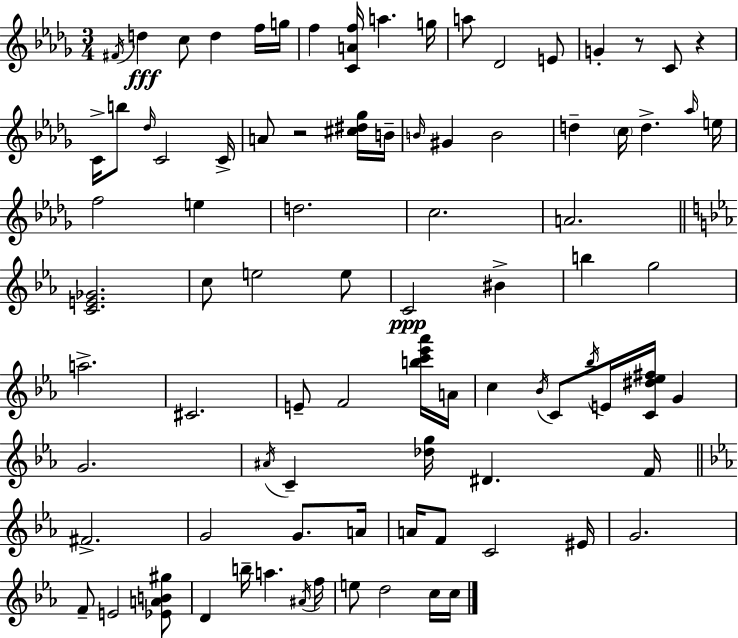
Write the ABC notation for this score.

X:1
T:
M:3/4
L:1/8
K:Bbm
{/^F/2} !fff!=d2 c =d2 =f/2 =g/2 | f2 [C=Af]/2 =a3 =g/2 | =a D4 =E | .=G2 z C z2 |
!accent!C/2 =b {d/2} C4 !accent!C/2 | =A z4 [^c^dg]/2 !tenuto!=B/2 | {=B/2} ^G2 =B4 | !tenuto!=d2 c/2 !accent!=d3 {a/2} =e/2 |
f4 =e2 | =d6 | c6 | =A6 ||
K:Eb
[C=E_G]6 | c =e4 =e | !ppp!C4 !accent!^B2 | =b2 g4 |
!accent!=a6 | ^C6 | !tenuto!=E F4 [=bc'_e'a']/2 =A/2 | c2 {/B/2} C {/b/2} =E/2 [C^d_e^f]/2 G2 |
G6 | {/^A/2} !tenuto!C2 [_dg]/2 ^D3 F/2 ||
K:Eb
!accent!^F6 | G4 G3/2 =A/2 | =A/2 F C4 ^E/2 | G6 |
!tenuto!F =E4 [_E=A=B^g] | D2 !tenuto!=b/2 =a3 {/^A/2} f/2 | =e d4 c/2 c/2 |]